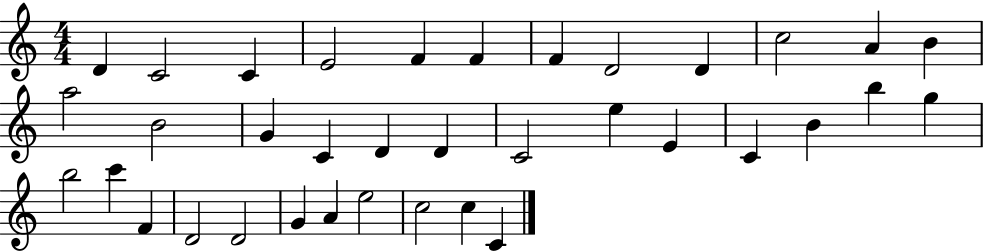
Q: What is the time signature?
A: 4/4